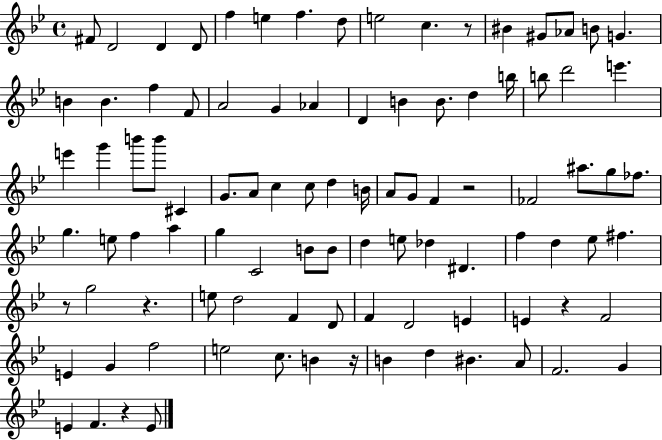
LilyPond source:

{
  \clef treble
  \time 4/4
  \defaultTimeSignature
  \key bes \major
  fis'8 d'2 d'4 d'8 | f''4 e''4 f''4. d''8 | e''2 c''4. r8 | bis'4 gis'8 aes'8 b'8 g'4. | \break b'4 b'4. f''4 f'8 | a'2 g'4 aes'4 | d'4 b'4 b'8. d''4 b''16 | b''8 d'''2 e'''4. | \break e'''4 g'''4 b'''8 b'''8 cis'4 | g'8. a'8 c''4 c''8 d''4 b'16 | a'8 g'8 f'4 r2 | fes'2 ais''8. g''8 fes''8. | \break g''4. e''8 f''4 a''4 | g''4 c'2 b'8 b'8 | d''4 e''8 des''4 dis'4. | f''4 d''4 ees''8 fis''4. | \break r8 g''2 r4. | e''8 d''2 f'4 d'8 | f'4 d'2 e'4 | e'4 r4 f'2 | \break e'4 g'4 f''2 | e''2 c''8. b'4 r16 | b'4 d''4 bis'4. a'8 | f'2. g'4 | \break e'4 f'4. r4 e'8 | \bar "|."
}